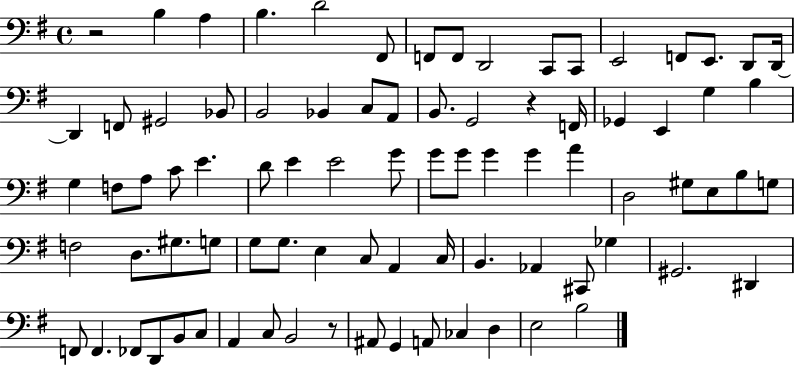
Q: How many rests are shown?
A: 3